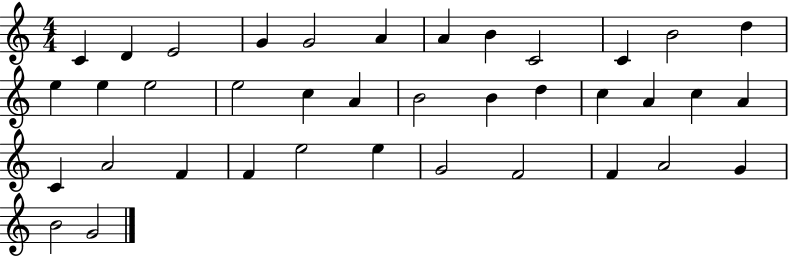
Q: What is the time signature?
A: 4/4